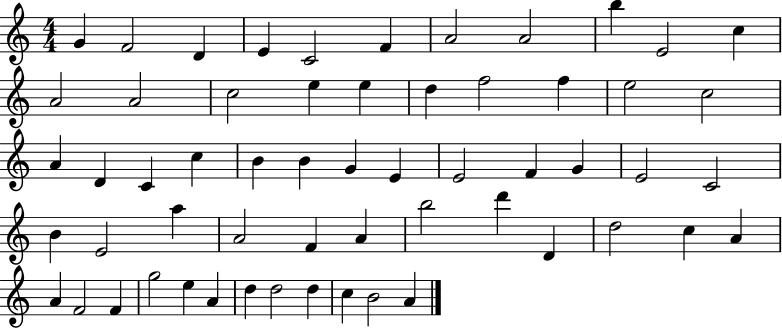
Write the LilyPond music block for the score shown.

{
  \clef treble
  \numericTimeSignature
  \time 4/4
  \key c \major
  g'4 f'2 d'4 | e'4 c'2 f'4 | a'2 a'2 | b''4 e'2 c''4 | \break a'2 a'2 | c''2 e''4 e''4 | d''4 f''2 f''4 | e''2 c''2 | \break a'4 d'4 c'4 c''4 | b'4 b'4 g'4 e'4 | e'2 f'4 g'4 | e'2 c'2 | \break b'4 e'2 a''4 | a'2 f'4 a'4 | b''2 d'''4 d'4 | d''2 c''4 a'4 | \break a'4 f'2 f'4 | g''2 e''4 a'4 | d''4 d''2 d''4 | c''4 b'2 a'4 | \break \bar "|."
}